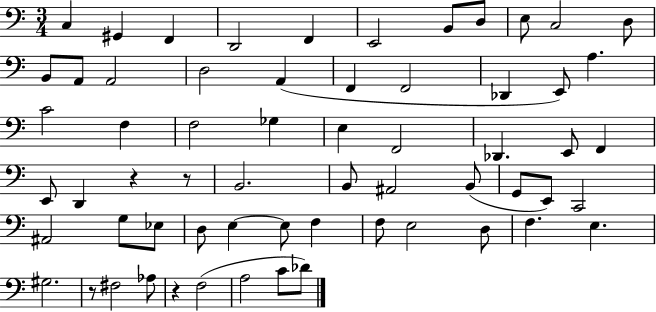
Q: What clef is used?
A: bass